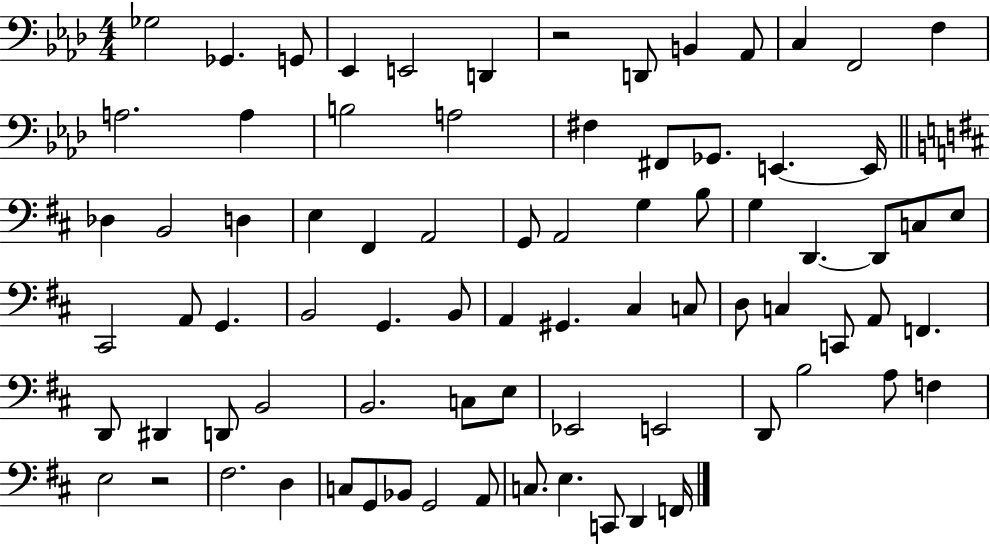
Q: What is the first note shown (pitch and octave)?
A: Gb3